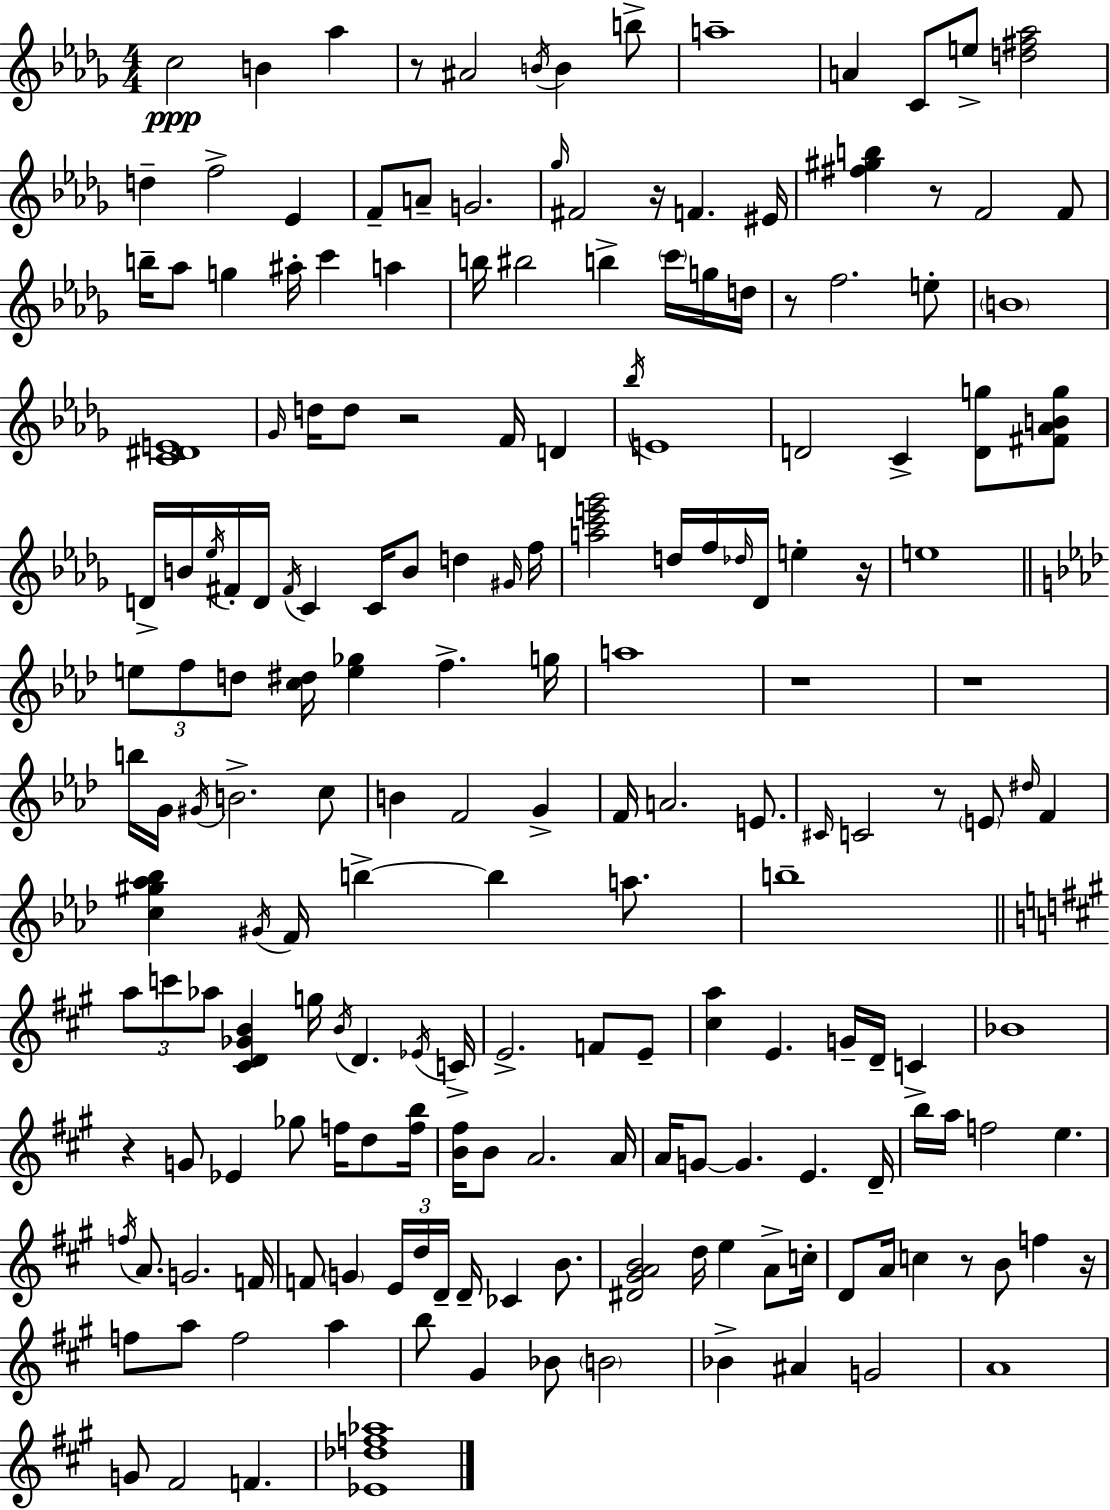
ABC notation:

X:1
T:
M:4/4
L:1/8
K:Bbm
!ppp!c4 =B2 a2 | z ^A4 {/=B/2} =B2 !accent!=b | !tenuto!=a8 | =A2 C !accent!=e [=d^f_a]4 |
!tenuto!=d2 !accent!f4 E2 | !tenuto!F !tenuto!=A =G6 | {g/2} ^F4 z/2 =F3 ^E/2 | [^f^g=b]2 z =F4 =F |
!tenuto!=b/2 a =g2 .^a/2 c'2 =a2 | =b/2 ^b4 !accent!=b2 c'/2 =g/2 =d/2 | z f6 .=e | =B8 |
[C^D=E]8 | {G/2} =d/2 =d z4 F/2 =D2 | {/b/2} =E8 | =D4 !accent!C2 [=D=g] [^FA=B=g] |
!accent!=D/2 =B/2 {/e/2} .^F/2 =D/2 {/^F/2} C2 C/2 =B =d2 {^G/2} =f/2 | [=ac'=e'g']4 =d/2 f/2 {_d/2} _D/2 .=e2 z/2 | =e8 ||
K:Fm
(3=e f =d [c^d]/2 [=e_g]2 !accent!f3 =g/2 | =a8 | z8 | z8 |
=b/2 G/2 {/^G/2} !accent!=B6 c | =B2 F4 !accent!G2 | F/2 =A6 =E3/2 | {^C/2} =C4 z =E {^d/2} F2 |
[c^gab]2 {/^G/2} F/2 !accent!=b2- =b2 =a3/2 | !tenuto!=b8 ||
K:A
(3a =c' _a [^CD_GB]2 =g/2 {/B/2} D3 {/_E/2} !accent!=C/2 | !accent!E6 =F !tenuto!E | [ca]2 E3 !tenuto!=G/2 !tenuto!D/2 !accent!=C2 | _B8 |
z2 =G _E2 _g =f/2 d [=fb]/2 | [Bf]/2 B A6 A/2 | A/2 =G- =G3 E3 !tenuto!D/2 | b/2 a/2 =f4 e3 |
{/=f/2} A3/2 =G6 =F/2 | =F =G2 (3E/2 d/2 !tenuto!D/2 !tenuto!D/2 _C2 B3/2 | [^DGAB]4 =d/2 e2 !accent!A .=c/2 | D A/2 =c2 z B =f2 z/2 |
=f a =f4 a2 | b G2 _B =B4 | !accent!_B2 ^A2 =G4 | A8 |
=G F4 =F3 | [_E_d=f_a]8 |]